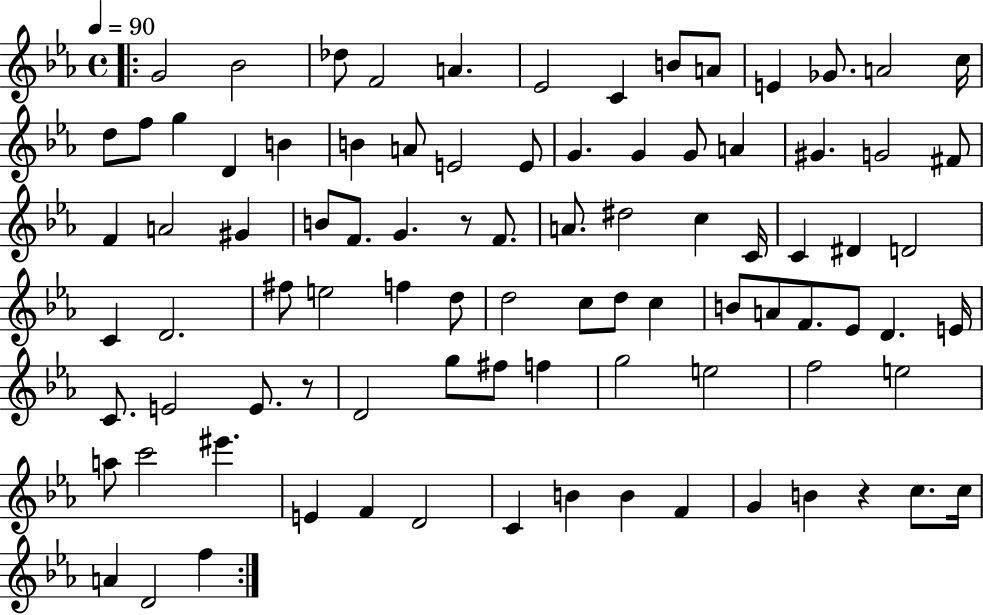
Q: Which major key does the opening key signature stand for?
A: Eb major